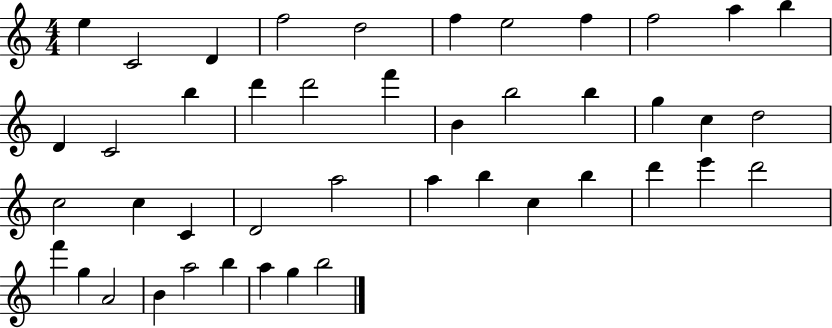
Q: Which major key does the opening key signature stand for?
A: C major